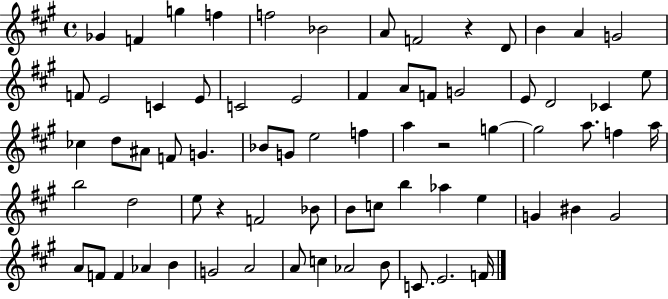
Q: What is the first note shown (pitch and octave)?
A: Gb4